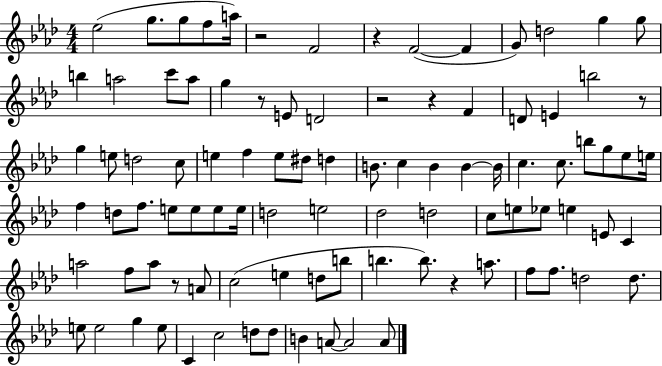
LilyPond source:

{
  \clef treble
  \numericTimeSignature
  \time 4/4
  \key aes \major
  ees''2( g''8. g''8 f''8 a''16) | r2 f'2 | r4 f'2~( f'4 | g'8) d''2 g''4 g''8 | \break b''4 a''2 c'''8 a''8 | g''4 r8 e'8 d'2 | r2 r4 f'4 | d'8 e'4 b''2 r8 | \break g''4 e''8 d''2 c''8 | e''4 f''4 e''8 dis''8 d''4 | b'8. c''4 b'4 b'4~ b'16 | c''4. c''8. b''8 g''8 ees''8 e''16 | \break f''4 d''8 f''8. e''8 e''8 e''8 e''16 | d''2 e''2 | des''2 d''2 | c''8 e''8 ees''8 e''4 e'8 c'4 | \break a''2 f''8 a''8 r8 a'8 | c''2( e''4 d''8 b''8 | b''4. b''8.) r4 a''8. | f''8 f''8. d''2 d''8. | \break e''8 e''2 g''4 e''8 | c'4 c''2 d''8 d''8 | b'4 a'8~ a'2 a'8 | \bar "|."
}